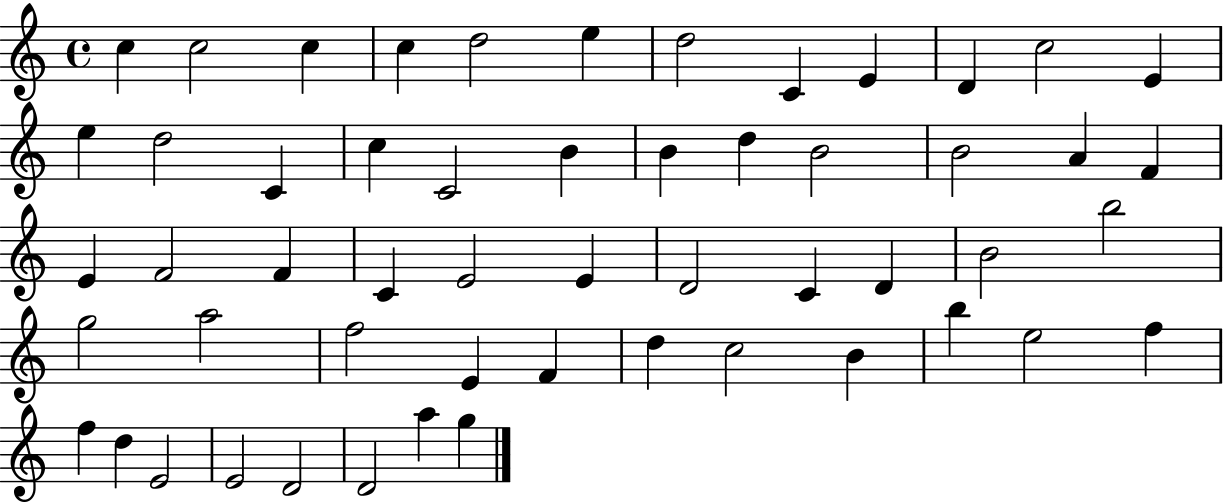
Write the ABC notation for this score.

X:1
T:
M:C
L:1/8
K:C
c2 c4 c2 | c2 d4 e2 | d4 C2 E2 | D2 c4 E2 |
e2 d4 C2 | c2 C4 B2 | B2 d2 B4 | B4 A2 F2 |
E2 F4 F2 | C2 E4 E2 | D4 C2 D2 | B4 b4 |
g4 a4 | f4 E2 F2 | d2 c4 B2 | b2 e4 f2 |
f2 d2 E4 | E4 D4 | D4 a2 g2 |]